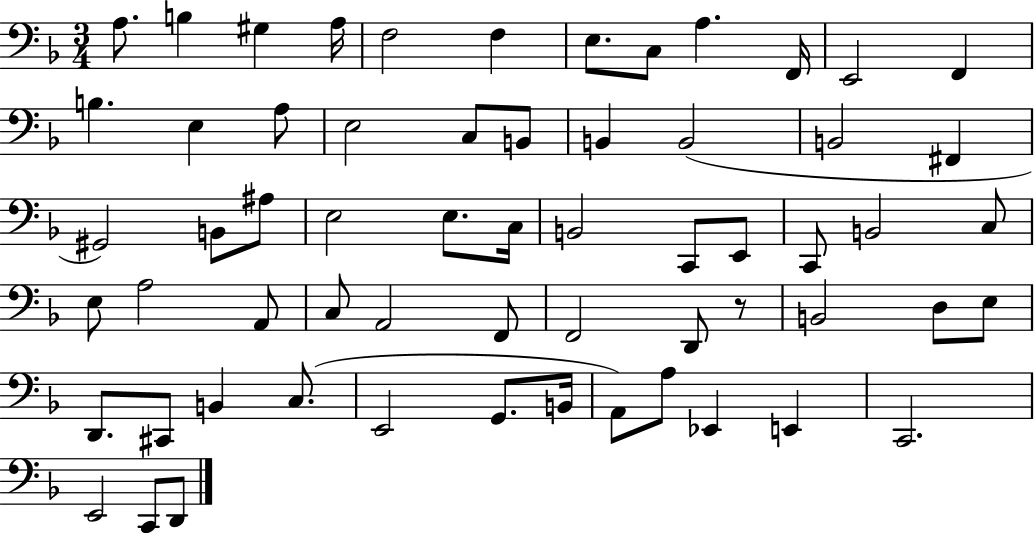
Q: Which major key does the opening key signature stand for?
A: F major